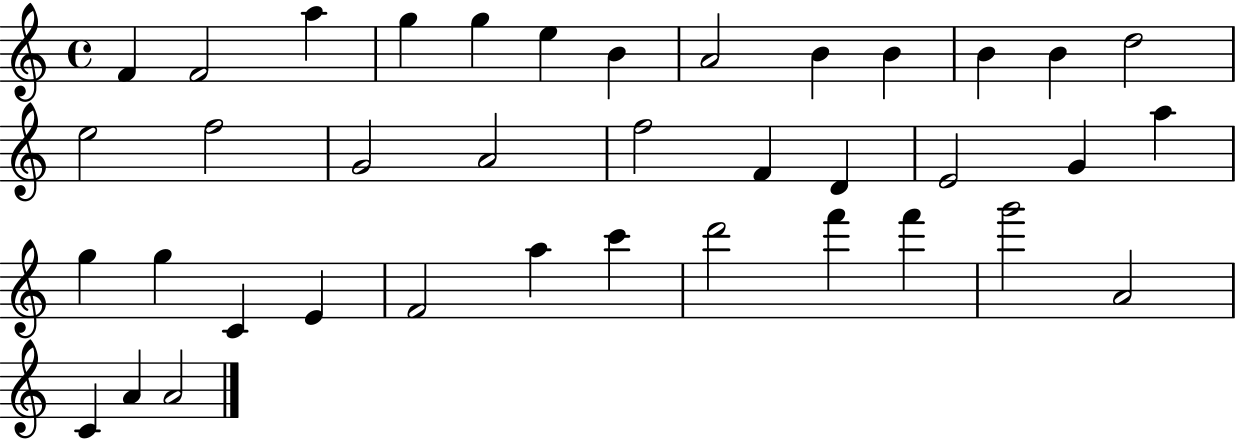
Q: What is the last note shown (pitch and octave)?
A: A4